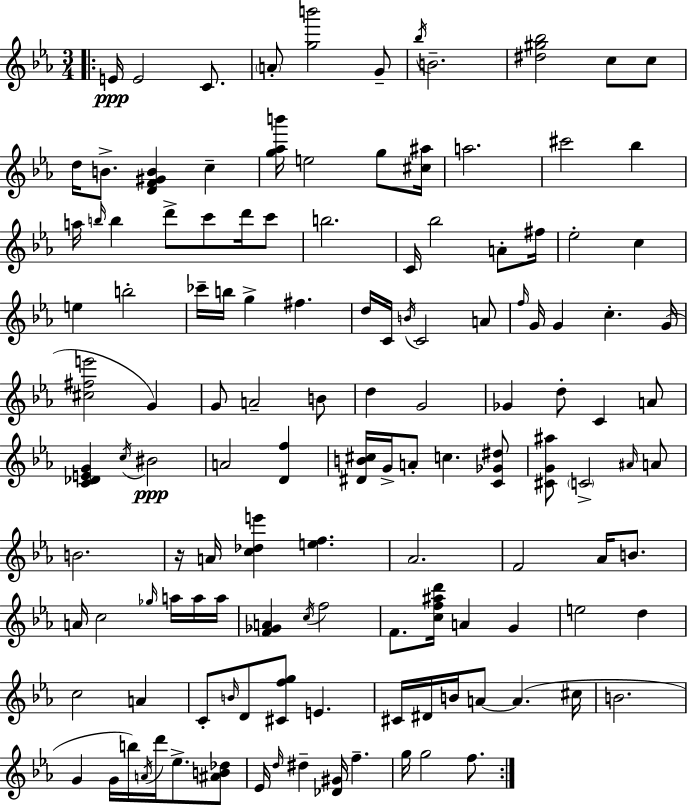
X:1
T:
M:3/4
L:1/8
K:Cm
|: !ppp!=E/2 =E4 C3/2 | .=A [g=b']4 !tenuto!G | {/b/2} !tenuto!=B6 | [^d^gb]4 c c |
d/2 !accent!=B3/2 [DF^G=B]2 !tenuto!c2 | [ga=b']/2 =e4 g [^c^a]/2 | =a6 | ^c'4 b2 |
=a/2 {=b/2} =b2 !accent!d' c' d'/2 c' | =b6 | C/2 b4 .=A ^f/2 | .e4 c2 |
=e2 .=b4 | !tenuto!_c'/2 =b/2 !accent!g2 ^f3 | d/2 C/2 {/=B/2} C4 =A | {f/2} G/2 G2 .c3 (G/2 |
[^c^f=e']4 G2) | G !tenuto!=A4 =B | d2 G4 | _G2 .d C2 =A |
[C_D=EG]2 {/c/2} !ppp!^B4 | =A4 [Df]2 | [^D=B^c]/2 !accent!G/2 .=A =c3 [=C_G^d] | [^CG^a] !accent!=C4 {^A/2} =A |
=B6 | z/2 =A/2 [c_d=e']2 [=ef]3 | A6 | F4 A/2 =B3/2 |
=A/2 c4 {_g/2} =a/2 =a/2 =a/2 | [F_G=A]2 {/c/2} f4 | F3/2 [cf^ad']/2 =A2 G2 | =e4 d2 |
c4 =A2 | .C {=B/2} D [^Cfg] =E3 | ^C/2 ^D/2 =B/2 =A- (=A3 ^c/2 | =B6 |
G2 G/2 =b/2) {/=A/2} d'/2 !accent!e3/2 [^A=B_d] | E/2 {d/2} !tenuto!^d2 [_D^G]/2 !tenuto!f3 | g/2 g4 f3/2 :|